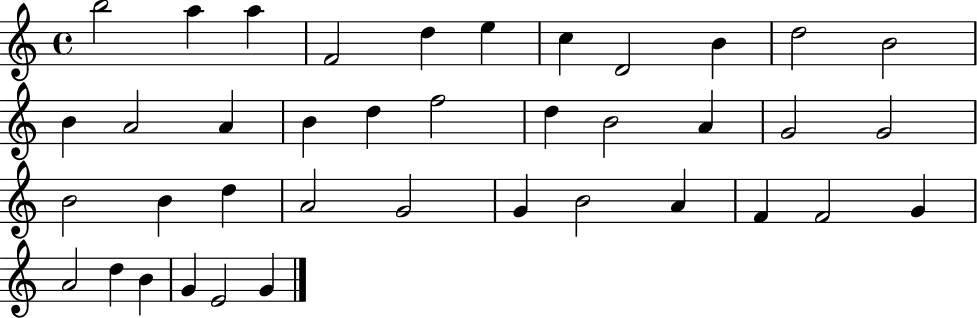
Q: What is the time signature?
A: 4/4